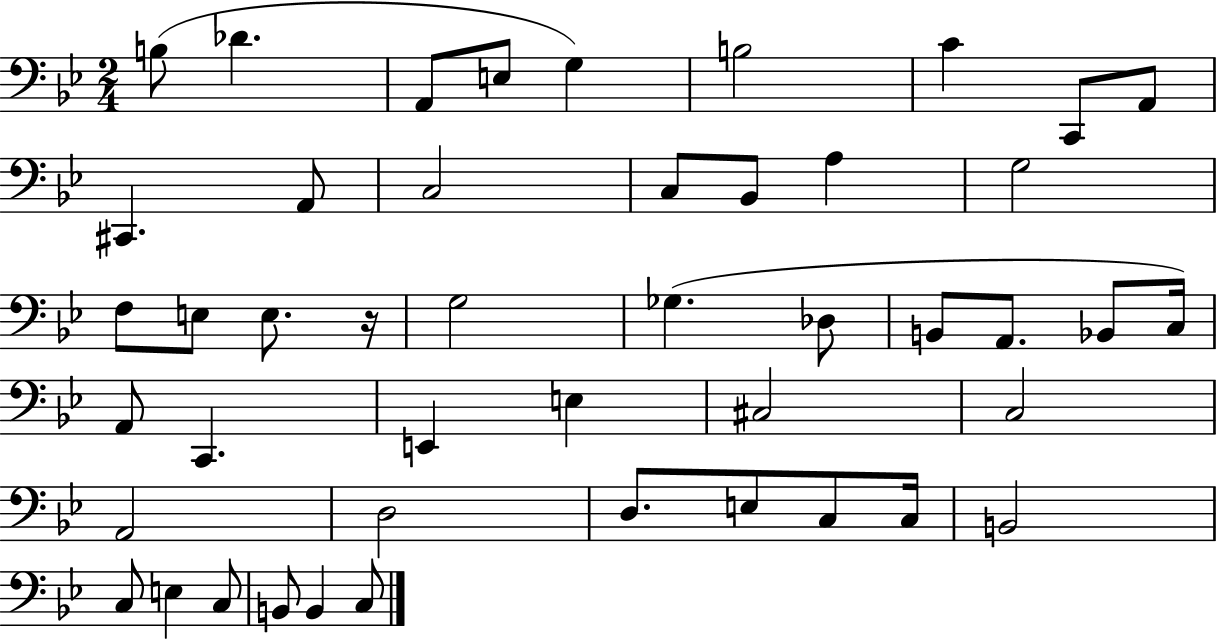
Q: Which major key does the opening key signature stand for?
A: Bb major